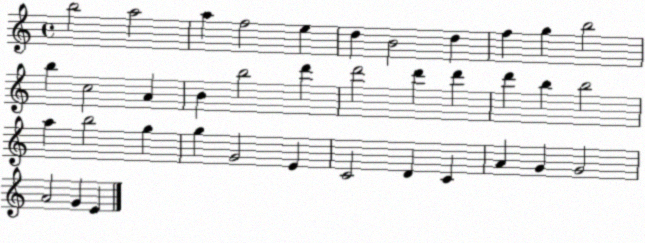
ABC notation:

X:1
T:
M:C
L:1/8
K:C
b4 a4 | a2 f4 e2 | d2 B4 d2 | f2 g2 b4 |
b2 c4 A2 | B2 b4 d'2 | d'4 d'2 d'2 | d'2 b2 b4 |
a2 b4 g2 | g2 G4 E2 | C4 D2 C2 | A2 G2 G4 |
A4 G2 E2 |]